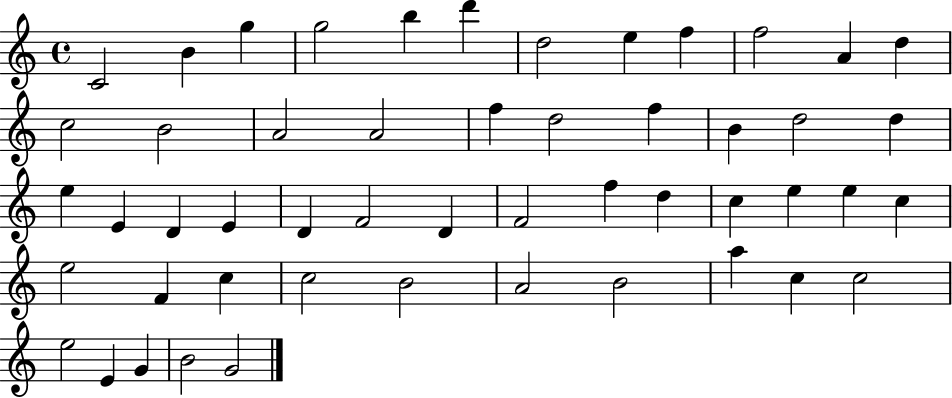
{
  \clef treble
  \time 4/4
  \defaultTimeSignature
  \key c \major
  c'2 b'4 g''4 | g''2 b''4 d'''4 | d''2 e''4 f''4 | f''2 a'4 d''4 | \break c''2 b'2 | a'2 a'2 | f''4 d''2 f''4 | b'4 d''2 d''4 | \break e''4 e'4 d'4 e'4 | d'4 f'2 d'4 | f'2 f''4 d''4 | c''4 e''4 e''4 c''4 | \break e''2 f'4 c''4 | c''2 b'2 | a'2 b'2 | a''4 c''4 c''2 | \break e''2 e'4 g'4 | b'2 g'2 | \bar "|."
}